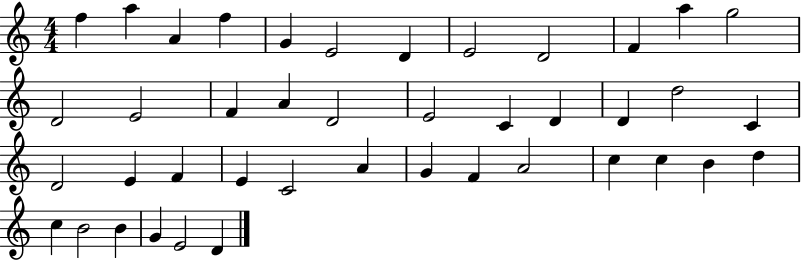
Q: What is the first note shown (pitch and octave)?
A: F5